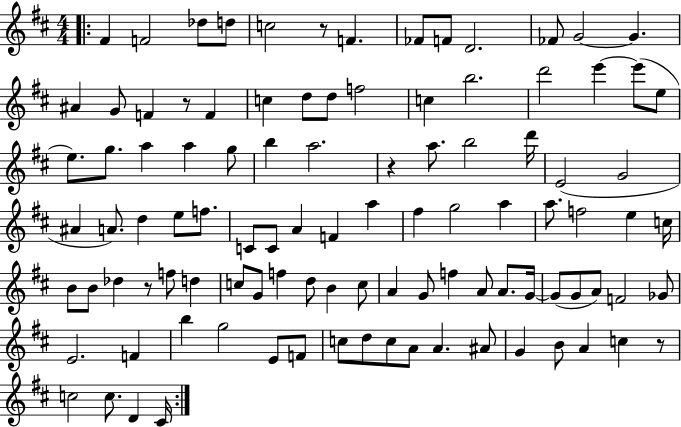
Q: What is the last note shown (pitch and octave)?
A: C#4